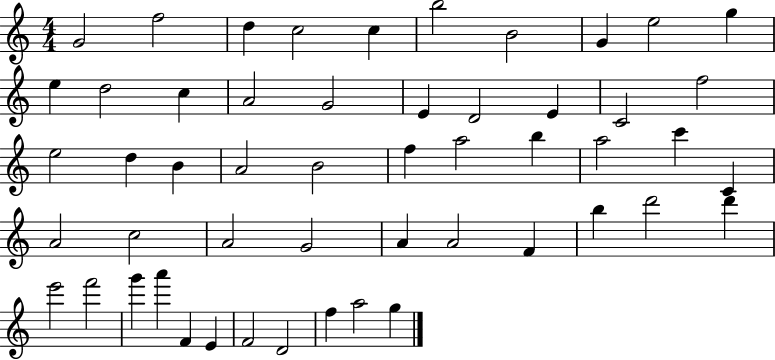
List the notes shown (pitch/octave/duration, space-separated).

G4/h F5/h D5/q C5/h C5/q B5/h B4/h G4/q E5/h G5/q E5/q D5/h C5/q A4/h G4/h E4/q D4/h E4/q C4/h F5/h E5/h D5/q B4/q A4/h B4/h F5/q A5/h B5/q A5/h C6/q C4/q A4/h C5/h A4/h G4/h A4/q A4/h F4/q B5/q D6/h D6/q E6/h F6/h G6/q A6/q F4/q E4/q F4/h D4/h F5/q A5/h G5/q